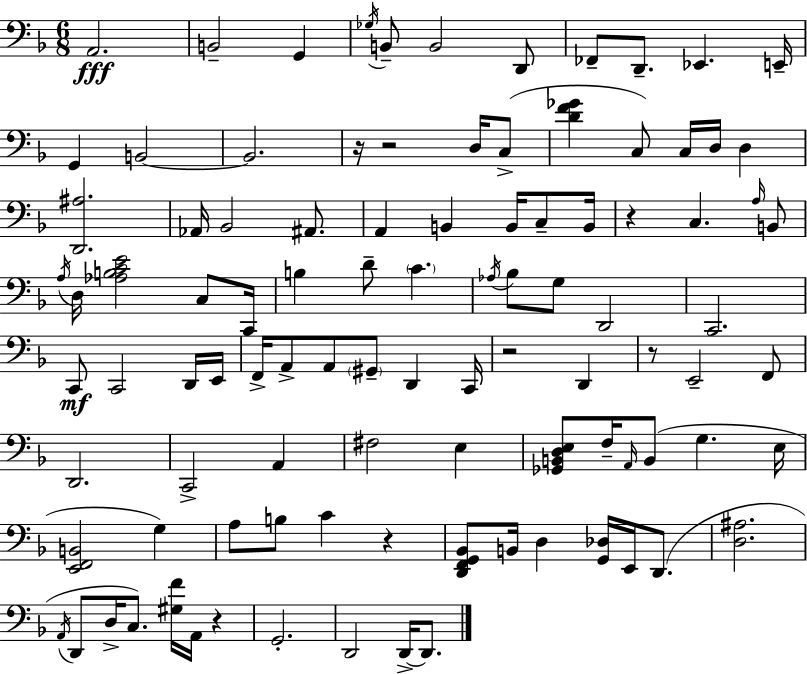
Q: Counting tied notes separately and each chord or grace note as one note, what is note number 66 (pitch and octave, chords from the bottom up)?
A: F3